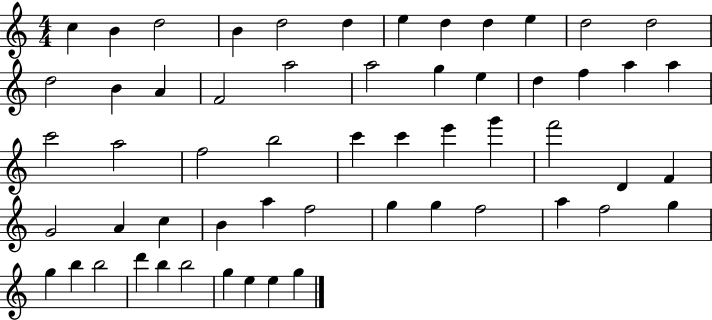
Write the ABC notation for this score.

X:1
T:
M:4/4
L:1/8
K:C
c2 B2 d4 | B2 d4 d2 | e2 d2 d2 e2 | d4 d4 |
d4 B2 A2 | F4 a4 | a4 g2 e2 | d2 f2 a2 a2 |
c'4 a4 | f4 b4 | c'2 c'2 e'2 g'2 | f'4 D2 F2 |
G4 A2 c2 | B2 a2 f4 | g2 g2 f4 | a2 f4 g2 |
g2 b2 b4 | d'2 b2 b4 | g2 e2 e2 g2 |]